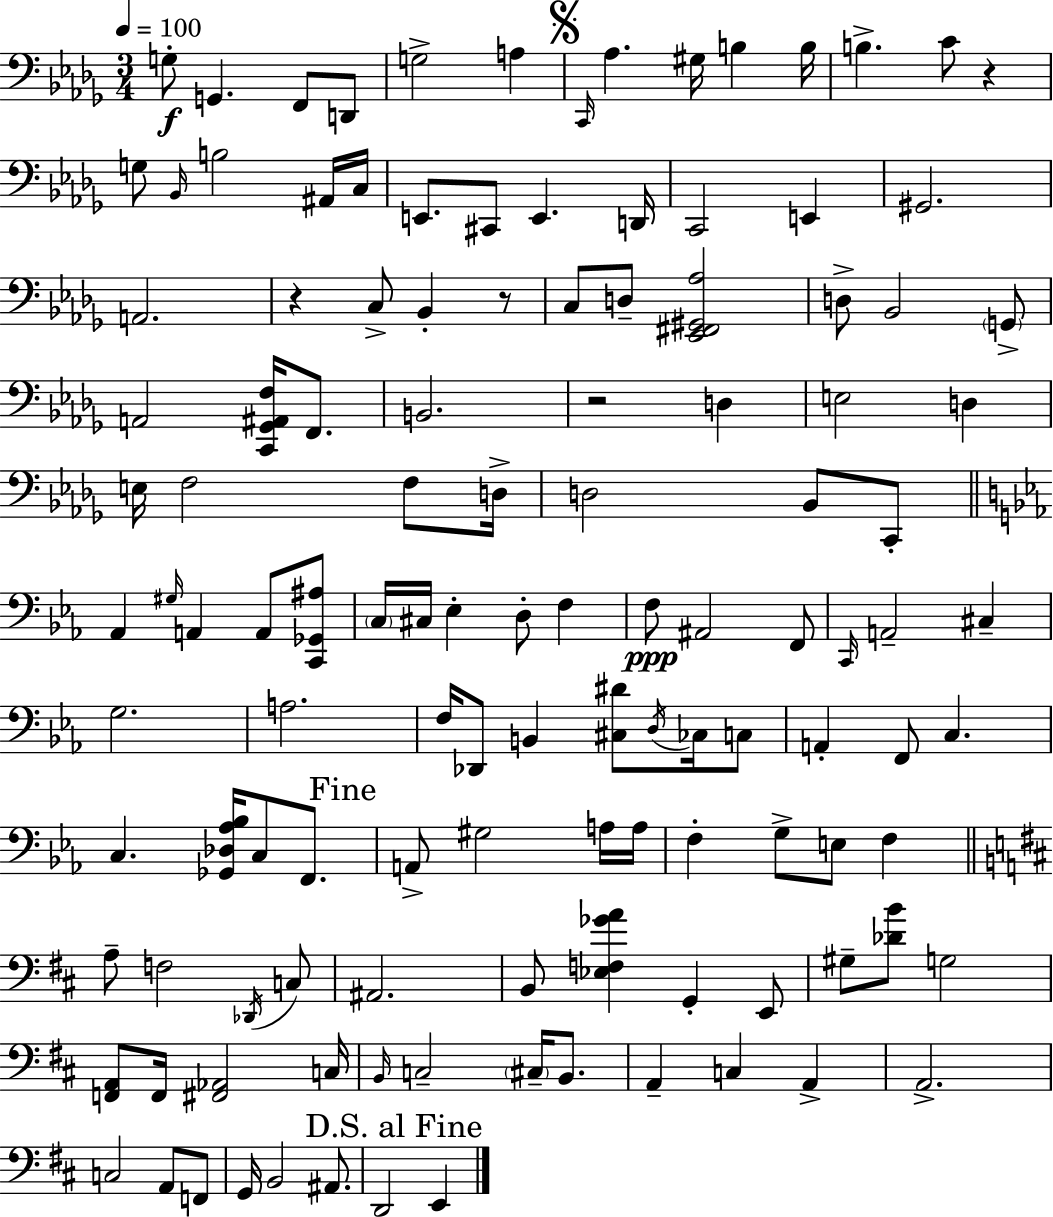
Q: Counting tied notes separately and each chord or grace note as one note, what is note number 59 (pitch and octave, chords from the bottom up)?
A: F3